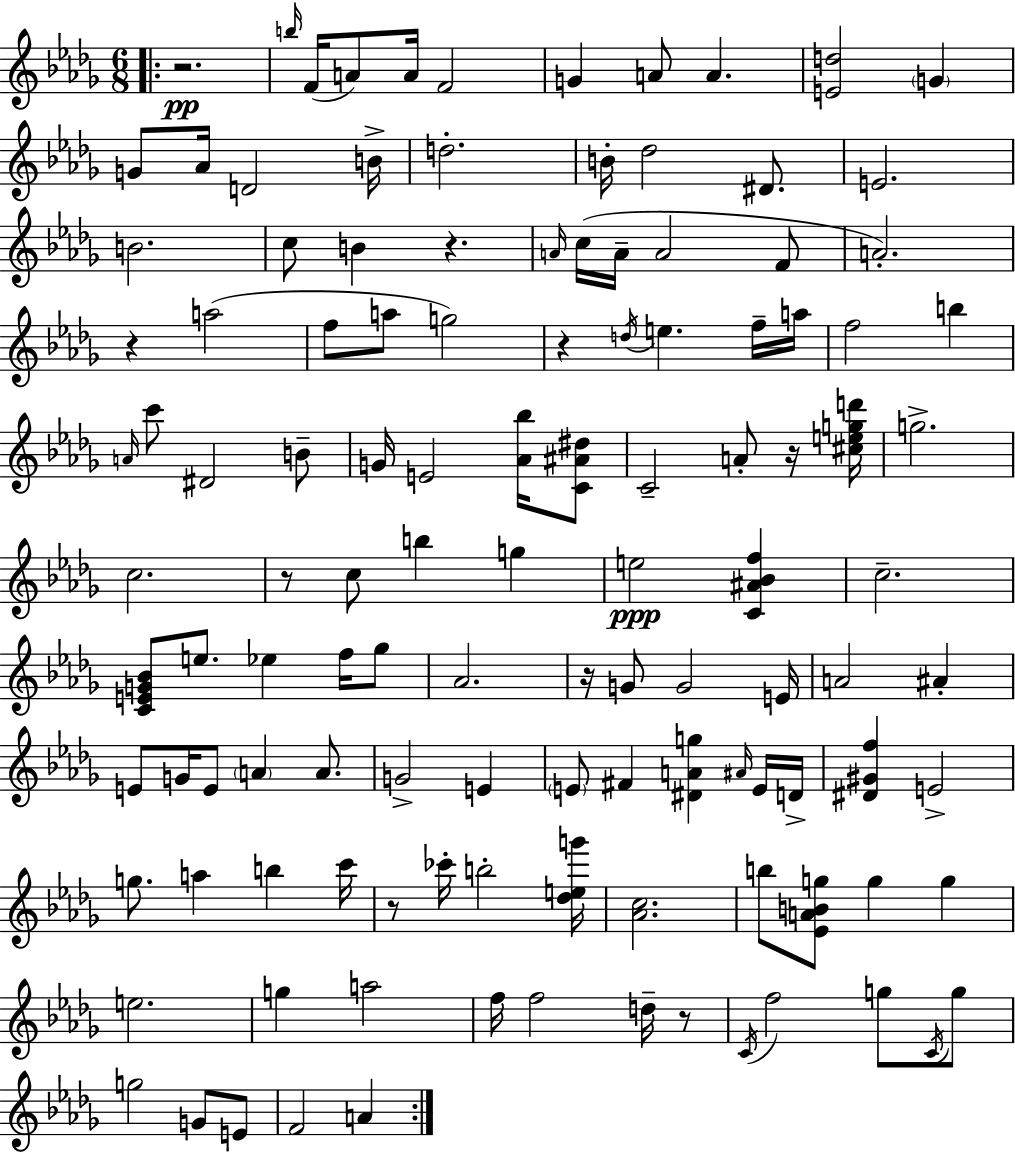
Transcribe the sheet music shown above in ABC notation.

X:1
T:
M:6/8
L:1/8
K:Bbm
|: !pp!z6 | {=b/2} (F/2 =A) =A/2 F4 | =G2 =A =A3 | [=E=d]4 =G2 |
=G A/2 =D4 !accent!=B/2 | .=d6 | .=B/2 d4 ^D3/2 | =E6 |
=B6 | c =B2 z3 | {=A/2} (c/2 !tenuto!=A/2 =A4 F | .=A6) |
z2 (=a4 | f =a =g4) | z2 {/=d/2} =e3 !tenuto!f/2 =a/2 | f4 =b2 |
{=A/2} c' ^D4 !tenuto!=B | =G/2 =E4 [Ab]/2 [C^A^d] | !tenuto!C4 .=A z/2 [^c=e=g=d']/2 | !accent!=g6 |
c6 | z c =b2 =g2 | !ppp!=e4 [C^ABf]2 | !tenuto!c6 |
[C=E=GB] =e3/2 _e2 f/2 _g | A6 | z/2 =G =G4 =E/2 | =A4 .^A2 |
=E =G/2 =E =A2 =A3/2 | !accent!=G4 =E2 | =E ^F2 [^D=A=g]2 {^A/2} =E/2 !accent!=D/2 | [^D^Gf]2 !accent!=E4 |
=g3/2 =a2 =b2 c'/2 | z ._c'/2 .=b4 [d=e=g']/2 | [Ac]6 | =b [E=A=B=g] =g2 =g2 |
=e6 | =g2 =a4 | f/2 f4 !tenuto!=d/2 z | {/C/2} f4 =g {/C/2} =g |
=g4 =G =E | F4 =A2 :|